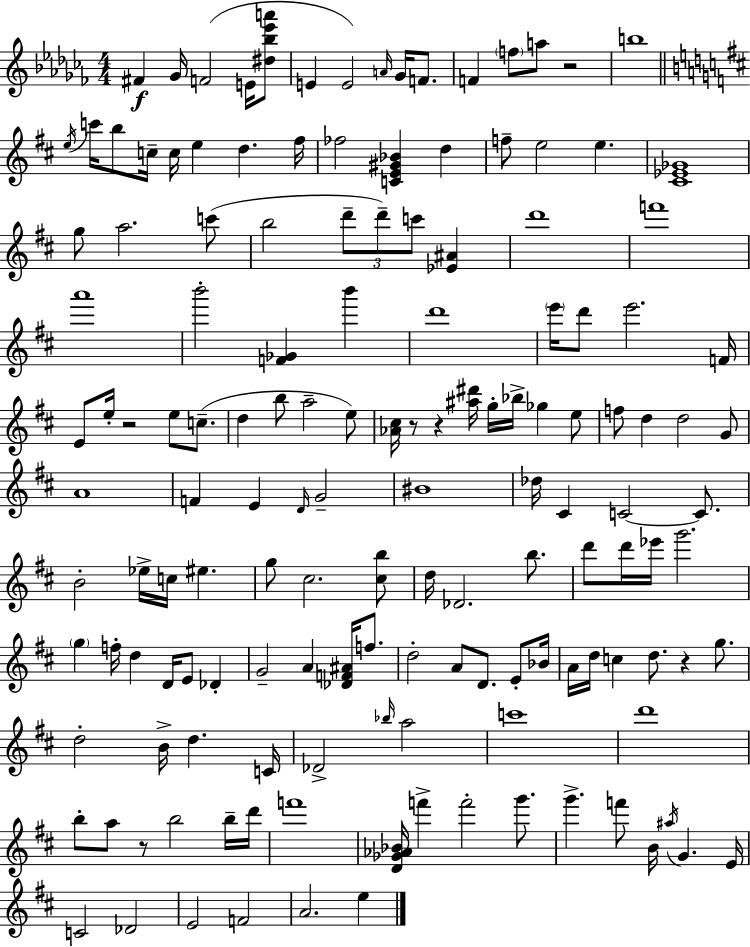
F#4/q Gb4/s F4/h E4/s [D#5,Bb5,Eb6,A6]/e E4/q E4/h {A4/s} Gb4/s F4/e. F4/q F5/e A5/e R/h B5/w {E5/s} C6/s B5/e C5/s C5/s E5/q D5/q. F#5/s Fb5/h [C4,E4,G#4,Bb4]/q D5/q F5/e E5/h E5/q. [C#4,Eb4,Gb4]/w G5/e A5/h. C6/e B5/h 3(D6/e D6/e C6/e) [Eb4,A#4]/q D6/w F6/w A6/w B6/h [F4,Gb4]/q B6/q D6/w E6/s D6/e E6/h. F4/s E4/e E5/s R/h E5/e C5/e. D5/q B5/e A5/h E5/e [Ab4,C#5]/s R/e R/q [A#5,D#6]/s G5/s Bb5/s Gb5/q E5/e F5/e D5/q D5/h G4/e A4/w F4/q E4/q {D4/s} G4/h B#4/w Db5/s C#4/q C4/h C4/e. B4/h Eb5/s C5/s E#5/q. G5/e C#5/h. [C#5,B5]/e D5/s Db4/h. B5/e. D6/e D6/s Eb6/s G6/h. G5/q F5/s D5/q D4/s E4/e Db4/q G4/h A4/q [Db4,F4,A#4]/s F5/e. D5/h A4/e D4/e. E4/e Bb4/s A4/s D5/s C5/q D5/e. R/q G5/e. D5/h B4/s D5/q. C4/s Db4/h {Bb5/s} A5/h C6/w D6/w B5/e A5/e R/e B5/h B5/s D6/s F6/w [D4,Gb4,Ab4,Bb4]/s F6/q F6/h G6/e. G6/q. F6/e B4/s {A#5/s} G4/q. E4/s C4/h Db4/h E4/h F4/h A4/h. E5/q